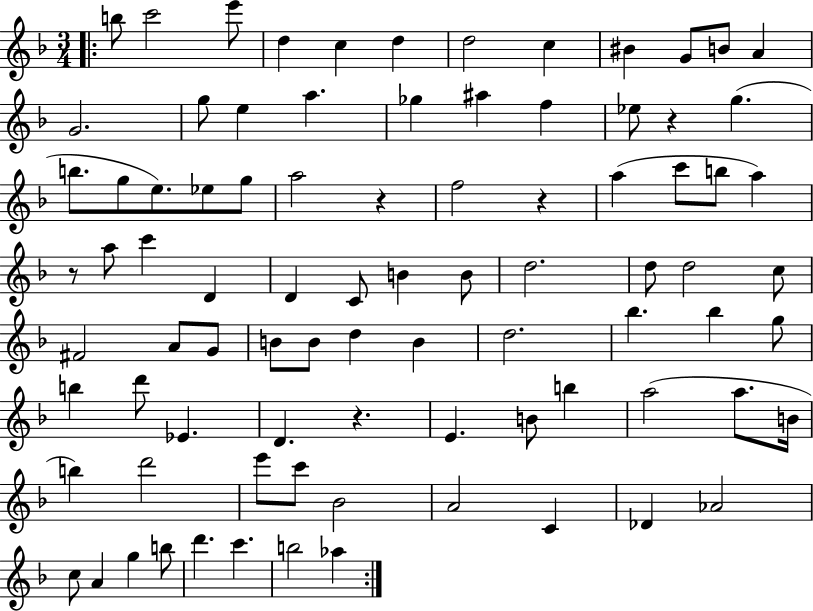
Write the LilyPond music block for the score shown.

{
  \clef treble
  \numericTimeSignature
  \time 3/4
  \key f \major
  \repeat volta 2 { \bar ".|:" b''8 c'''2 e'''8 | d''4 c''4 d''4 | d''2 c''4 | bis'4 g'8 b'8 a'4 | \break g'2. | g''8 e''4 a''4. | ges''4 ais''4 f''4 | ees''8 r4 g''4.( | \break b''8. g''8 e''8.) ees''8 g''8 | a''2 r4 | f''2 r4 | a''4( c'''8 b''8 a''4) | \break r8 a''8 c'''4 d'4 | d'4 c'8 b'4 b'8 | d''2. | d''8 d''2 c''8 | \break fis'2 a'8 g'8 | b'8 b'8 d''4 b'4 | d''2. | bes''4. bes''4 g''8 | \break b''4 d'''8 ees'4. | d'4. r4. | e'4. b'8 b''4 | a''2( a''8. b'16 | \break b''4) d'''2 | e'''8 c'''8 bes'2 | a'2 c'4 | des'4 aes'2 | \break c''8 a'4 g''4 b''8 | d'''4. c'''4. | b''2 aes''4 | }
}